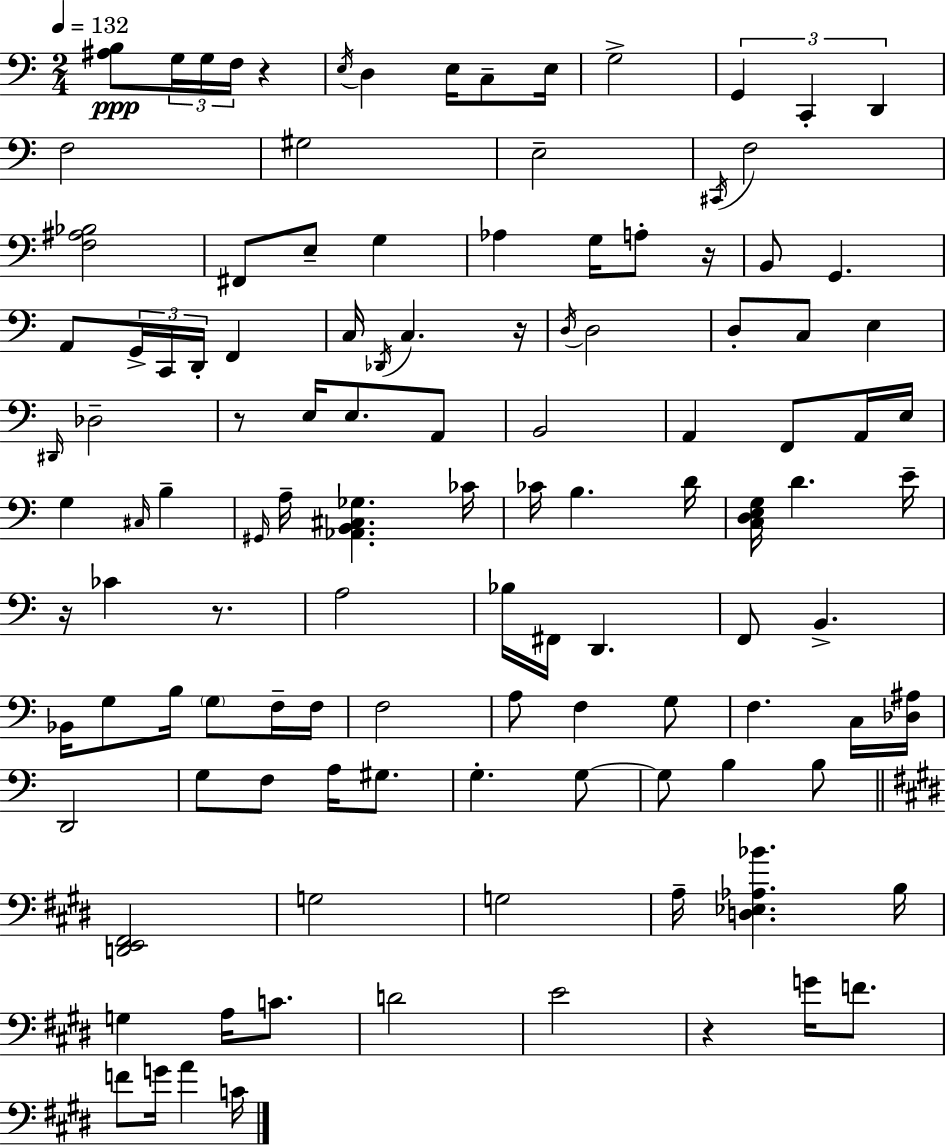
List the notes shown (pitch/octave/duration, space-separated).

[A#3,B3]/e 3(G3/s G3/s F3/s) R/q {E3/s} D3/q E3/s C3/e E3/s G3/h 3(G2/q C2/q D2/q) F3/h G#3/h E3/h {C#2/s} F3/h [F3,A#3,Bb3]/h F#2/e E3/e G3/q Ab3/q G3/s A3/e R/s B2/e G2/q. A2/e 3(G2/s C2/s D2/s) F2/q C3/s {Db2/s} C3/q. R/s {D3/s} D3/h D3/e C3/e E3/q {D#2/s} Db3/h R/e E3/s E3/e. A2/e B2/h A2/q F2/e A2/s E3/s G3/q {C#3/s} B3/q {G#2/s} A3/s [Ab2,B2,C#3,Gb3]/q. Cb4/s Cb4/s B3/q. D4/s [C3,D3,E3,G3]/s D4/q. E4/s R/s Cb4/q R/e. A3/h Bb3/s F#2/s D2/q. F2/e B2/q. Bb2/s G3/e B3/s G3/e F3/s F3/s F3/h A3/e F3/q G3/e F3/q. C3/s [Db3,A#3]/s D2/h G3/e F3/e A3/s G#3/e. G3/q. G3/e G3/e B3/q B3/e [D2,E2,F#2]/h G3/h G3/h A3/s [D3,Eb3,Ab3,Bb4]/q. B3/s G3/q A3/s C4/e. D4/h E4/h R/q G4/s F4/e. F4/e G4/s A4/q C4/s